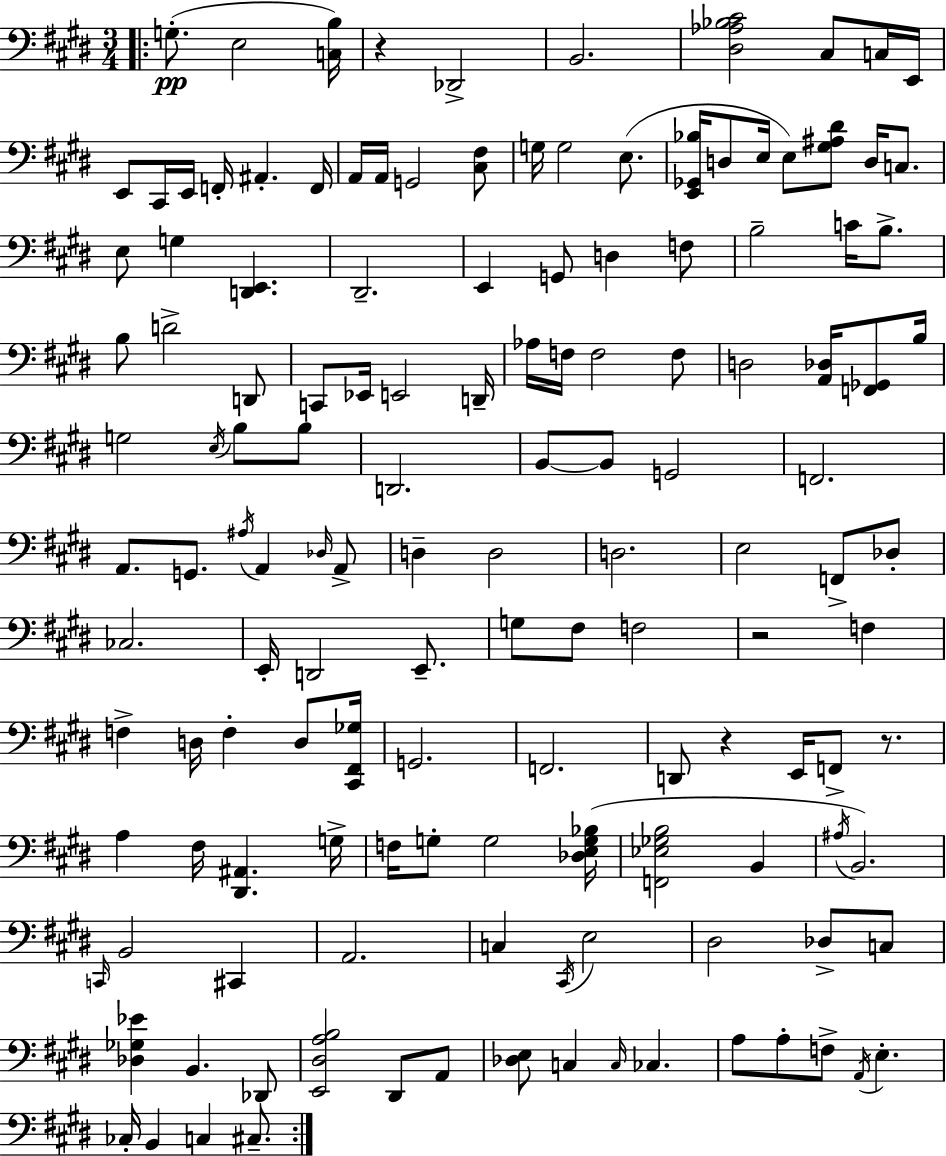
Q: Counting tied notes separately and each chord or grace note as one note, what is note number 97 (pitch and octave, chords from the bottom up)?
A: [D#2,A#2]